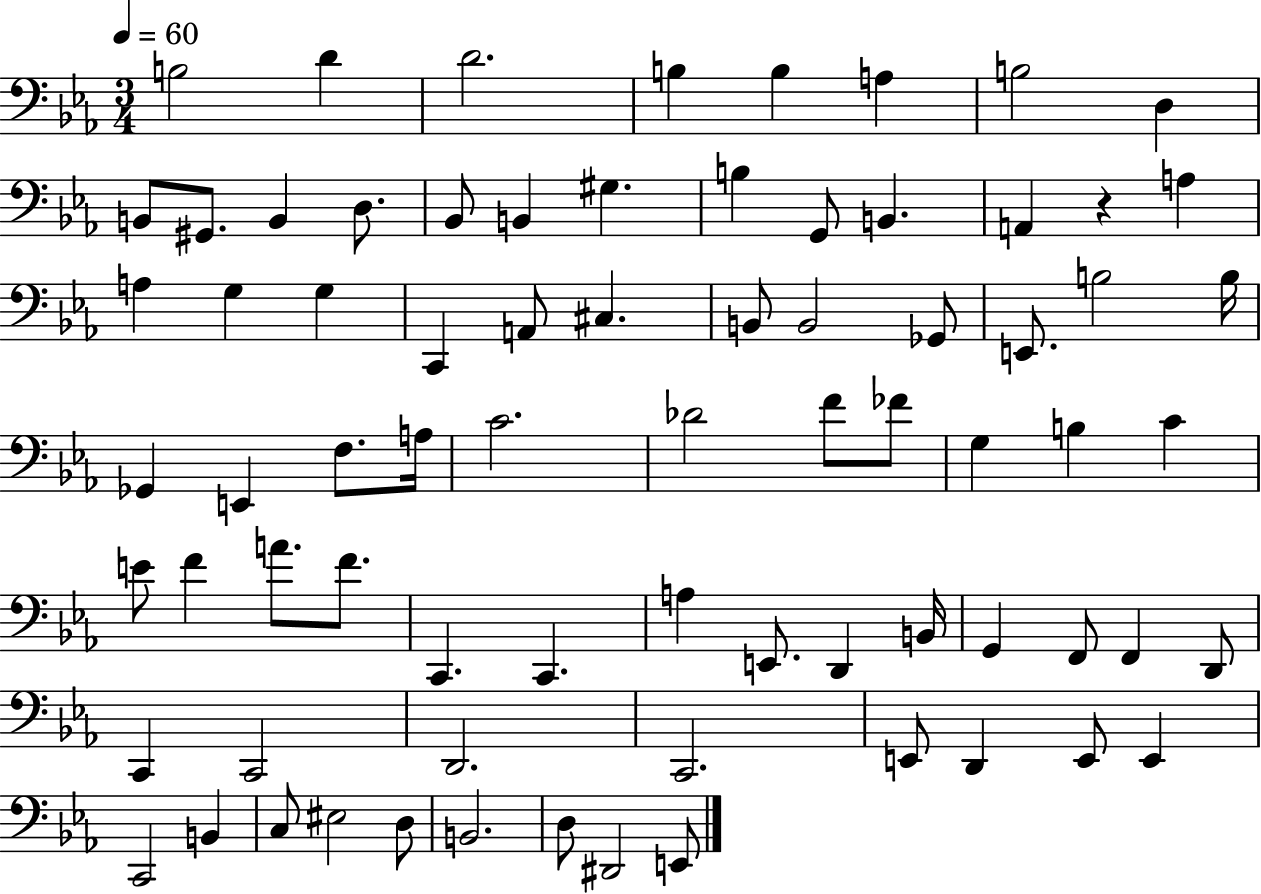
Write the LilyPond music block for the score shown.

{
  \clef bass
  \numericTimeSignature
  \time 3/4
  \key ees \major
  \tempo 4 = 60
  b2 d'4 | d'2. | b4 b4 a4 | b2 d4 | \break b,8 gis,8. b,4 d8. | bes,8 b,4 gis4. | b4 g,8 b,4. | a,4 r4 a4 | \break a4 g4 g4 | c,4 a,8 cis4. | b,8 b,2 ges,8 | e,8. b2 b16 | \break ges,4 e,4 f8. a16 | c'2. | des'2 f'8 fes'8 | g4 b4 c'4 | \break e'8 f'4 a'8. f'8. | c,4. c,4. | a4 e,8. d,4 b,16 | g,4 f,8 f,4 d,8 | \break c,4 c,2 | d,2. | c,2. | e,8 d,4 e,8 e,4 | \break c,2 b,4 | c8 eis2 d8 | b,2. | d8 dis,2 e,8 | \break \bar "|."
}